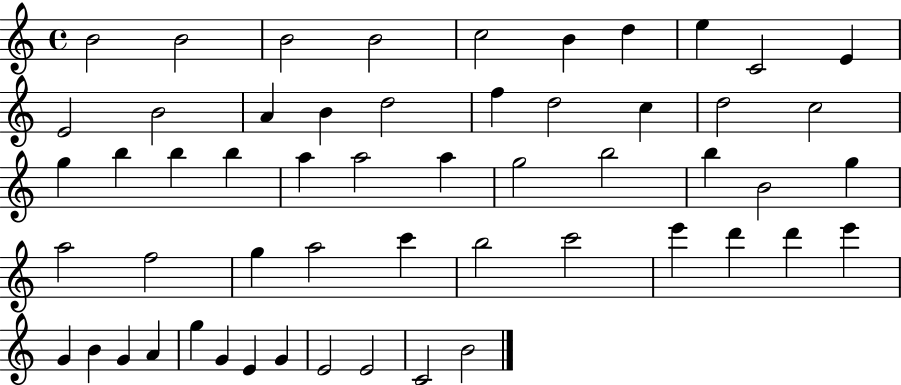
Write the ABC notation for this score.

X:1
T:
M:C
L:1/8
K:C
B4 B4 | B4 B4 | c4 B2 d2 | e2 C4 E2 |
E4 B4 | A2 B2 d4 | f2 d4 c2 | d4 c4 |
g2 b2 b2 b2 | a2 a4 a2 | g4 b4 | b2 B4 g2 |
a4 f4 | g2 a4 c'2 | b4 c'4 | e'2 d'2 d'2 e'2 |
G2 B2 G2 A2 | g2 G2 E2 G2 | E4 E4 | C4 B4 |]